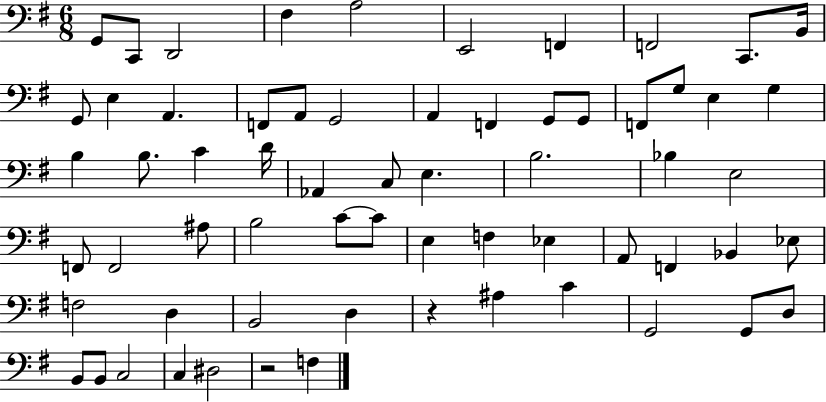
{
  \clef bass
  \numericTimeSignature
  \time 6/8
  \key g \major
  g,8 c,8 d,2 | fis4 a2 | e,2 f,4 | f,2 c,8. b,16 | \break g,8 e4 a,4. | f,8 a,8 g,2 | a,4 f,4 g,8 g,8 | f,8 g8 e4 g4 | \break b4 b8. c'4 d'16 | aes,4 c8 e4. | b2. | bes4 e2 | \break f,8 f,2 ais8 | b2 c'8~ c'8 | e4 f4 ees4 | a,8 f,4 bes,4 ees8 | \break f2 d4 | b,2 d4 | r4 ais4 c'4 | g,2 g,8 d8 | \break b,8 b,8 c2 | c4 dis2 | r2 f4 | \bar "|."
}